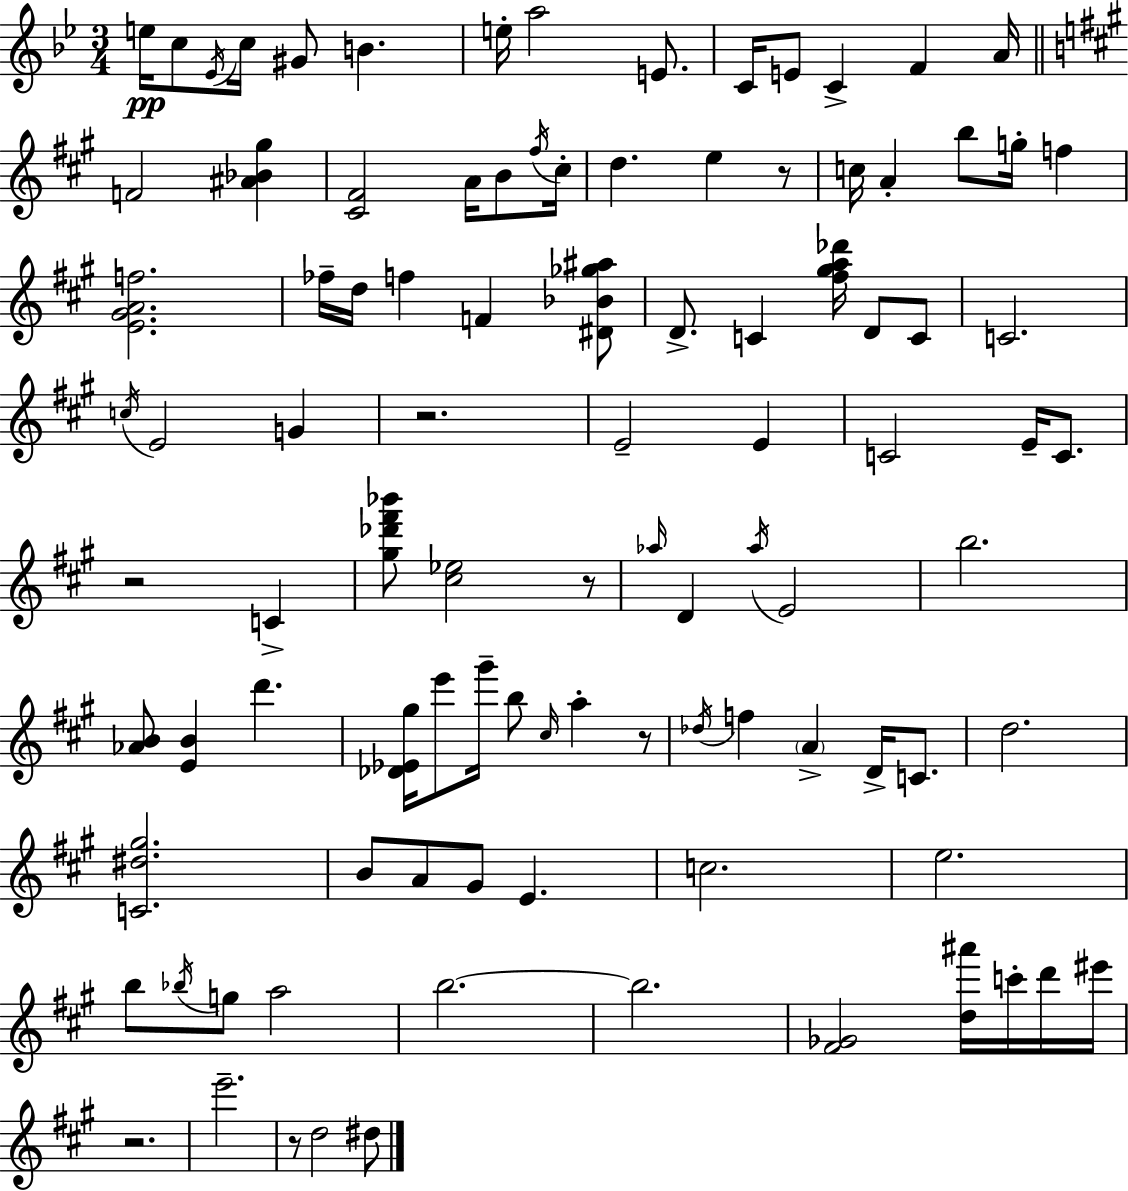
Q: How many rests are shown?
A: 7